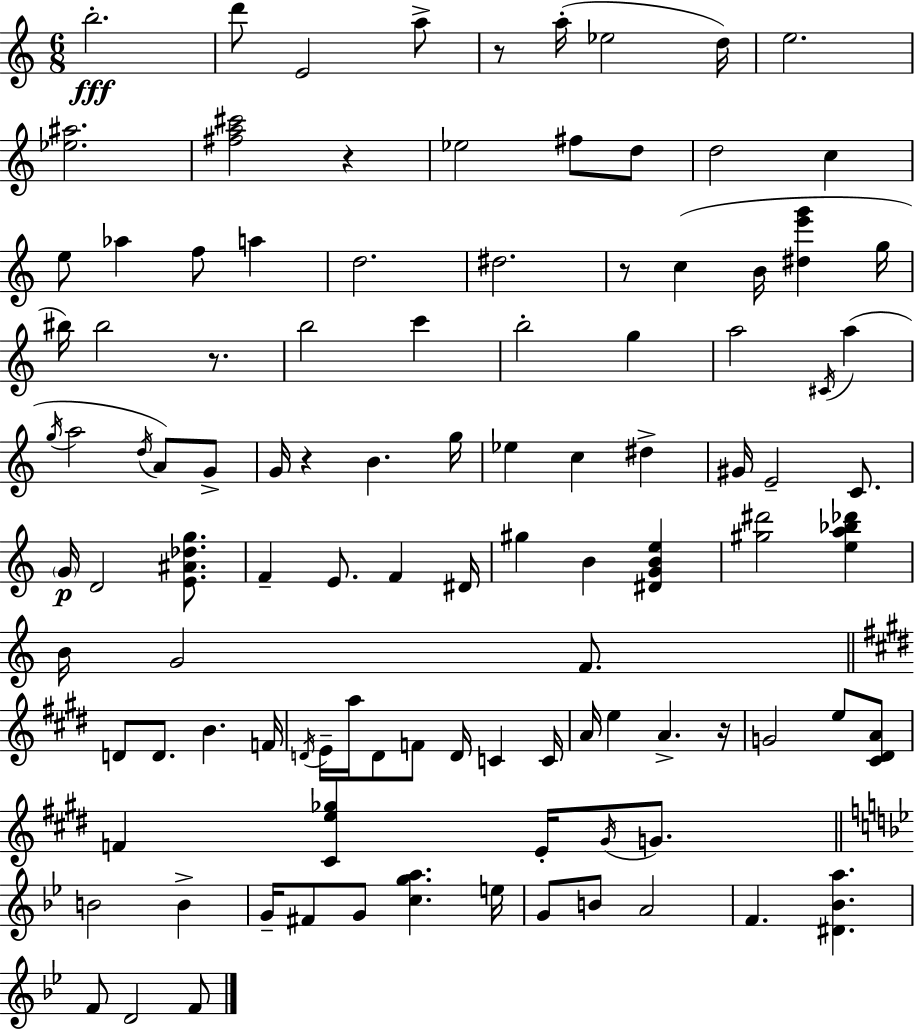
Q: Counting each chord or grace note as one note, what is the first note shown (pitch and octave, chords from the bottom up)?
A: B5